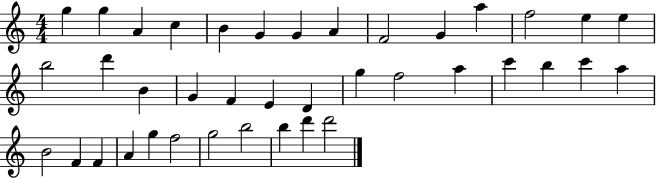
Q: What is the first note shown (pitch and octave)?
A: G5